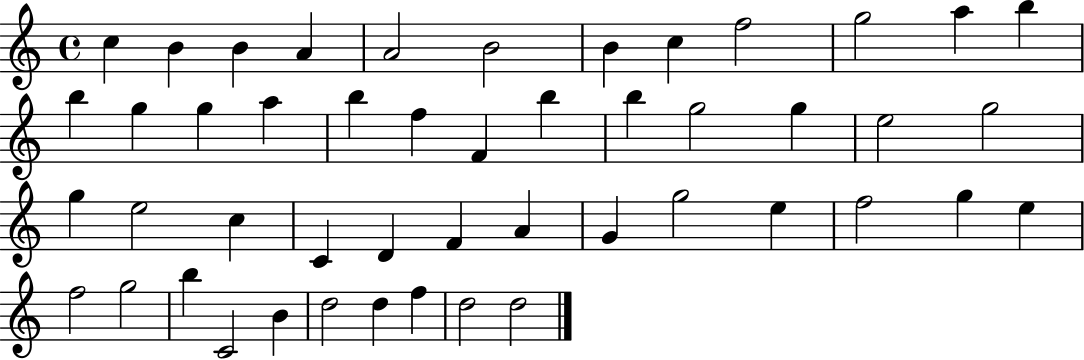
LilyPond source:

{
  \clef treble
  \time 4/4
  \defaultTimeSignature
  \key c \major
  c''4 b'4 b'4 a'4 | a'2 b'2 | b'4 c''4 f''2 | g''2 a''4 b''4 | \break b''4 g''4 g''4 a''4 | b''4 f''4 f'4 b''4 | b''4 g''2 g''4 | e''2 g''2 | \break g''4 e''2 c''4 | c'4 d'4 f'4 a'4 | g'4 g''2 e''4 | f''2 g''4 e''4 | \break f''2 g''2 | b''4 c'2 b'4 | d''2 d''4 f''4 | d''2 d''2 | \break \bar "|."
}